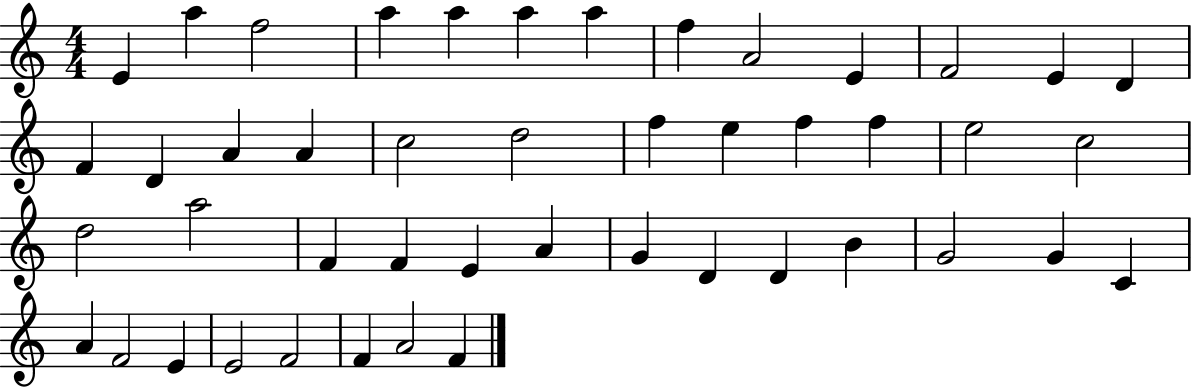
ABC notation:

X:1
T:
M:4/4
L:1/8
K:C
E2 a2 f4 | a2 a2 a2 a2 | f2 A4 E2 | F4 E2 D2 |
F2 D2 A2 A2 | c4 d4 | f2 e2 f2 f2 | e4 c4 |
d4 a4 | F2 F2 E2 A2 | G2 D2 D2 B2 | G4 G2 C2 |
A2 F4 E2 | E4 F4 | F2 A4 F2 |]